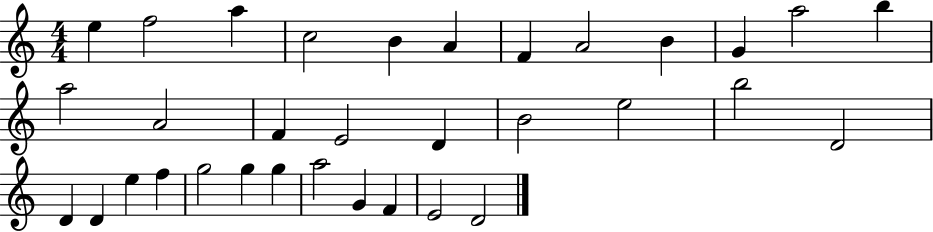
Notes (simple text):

E5/q F5/h A5/q C5/h B4/q A4/q F4/q A4/h B4/q G4/q A5/h B5/q A5/h A4/h F4/q E4/h D4/q B4/h E5/h B5/h D4/h D4/q D4/q E5/q F5/q G5/h G5/q G5/q A5/h G4/q F4/q E4/h D4/h